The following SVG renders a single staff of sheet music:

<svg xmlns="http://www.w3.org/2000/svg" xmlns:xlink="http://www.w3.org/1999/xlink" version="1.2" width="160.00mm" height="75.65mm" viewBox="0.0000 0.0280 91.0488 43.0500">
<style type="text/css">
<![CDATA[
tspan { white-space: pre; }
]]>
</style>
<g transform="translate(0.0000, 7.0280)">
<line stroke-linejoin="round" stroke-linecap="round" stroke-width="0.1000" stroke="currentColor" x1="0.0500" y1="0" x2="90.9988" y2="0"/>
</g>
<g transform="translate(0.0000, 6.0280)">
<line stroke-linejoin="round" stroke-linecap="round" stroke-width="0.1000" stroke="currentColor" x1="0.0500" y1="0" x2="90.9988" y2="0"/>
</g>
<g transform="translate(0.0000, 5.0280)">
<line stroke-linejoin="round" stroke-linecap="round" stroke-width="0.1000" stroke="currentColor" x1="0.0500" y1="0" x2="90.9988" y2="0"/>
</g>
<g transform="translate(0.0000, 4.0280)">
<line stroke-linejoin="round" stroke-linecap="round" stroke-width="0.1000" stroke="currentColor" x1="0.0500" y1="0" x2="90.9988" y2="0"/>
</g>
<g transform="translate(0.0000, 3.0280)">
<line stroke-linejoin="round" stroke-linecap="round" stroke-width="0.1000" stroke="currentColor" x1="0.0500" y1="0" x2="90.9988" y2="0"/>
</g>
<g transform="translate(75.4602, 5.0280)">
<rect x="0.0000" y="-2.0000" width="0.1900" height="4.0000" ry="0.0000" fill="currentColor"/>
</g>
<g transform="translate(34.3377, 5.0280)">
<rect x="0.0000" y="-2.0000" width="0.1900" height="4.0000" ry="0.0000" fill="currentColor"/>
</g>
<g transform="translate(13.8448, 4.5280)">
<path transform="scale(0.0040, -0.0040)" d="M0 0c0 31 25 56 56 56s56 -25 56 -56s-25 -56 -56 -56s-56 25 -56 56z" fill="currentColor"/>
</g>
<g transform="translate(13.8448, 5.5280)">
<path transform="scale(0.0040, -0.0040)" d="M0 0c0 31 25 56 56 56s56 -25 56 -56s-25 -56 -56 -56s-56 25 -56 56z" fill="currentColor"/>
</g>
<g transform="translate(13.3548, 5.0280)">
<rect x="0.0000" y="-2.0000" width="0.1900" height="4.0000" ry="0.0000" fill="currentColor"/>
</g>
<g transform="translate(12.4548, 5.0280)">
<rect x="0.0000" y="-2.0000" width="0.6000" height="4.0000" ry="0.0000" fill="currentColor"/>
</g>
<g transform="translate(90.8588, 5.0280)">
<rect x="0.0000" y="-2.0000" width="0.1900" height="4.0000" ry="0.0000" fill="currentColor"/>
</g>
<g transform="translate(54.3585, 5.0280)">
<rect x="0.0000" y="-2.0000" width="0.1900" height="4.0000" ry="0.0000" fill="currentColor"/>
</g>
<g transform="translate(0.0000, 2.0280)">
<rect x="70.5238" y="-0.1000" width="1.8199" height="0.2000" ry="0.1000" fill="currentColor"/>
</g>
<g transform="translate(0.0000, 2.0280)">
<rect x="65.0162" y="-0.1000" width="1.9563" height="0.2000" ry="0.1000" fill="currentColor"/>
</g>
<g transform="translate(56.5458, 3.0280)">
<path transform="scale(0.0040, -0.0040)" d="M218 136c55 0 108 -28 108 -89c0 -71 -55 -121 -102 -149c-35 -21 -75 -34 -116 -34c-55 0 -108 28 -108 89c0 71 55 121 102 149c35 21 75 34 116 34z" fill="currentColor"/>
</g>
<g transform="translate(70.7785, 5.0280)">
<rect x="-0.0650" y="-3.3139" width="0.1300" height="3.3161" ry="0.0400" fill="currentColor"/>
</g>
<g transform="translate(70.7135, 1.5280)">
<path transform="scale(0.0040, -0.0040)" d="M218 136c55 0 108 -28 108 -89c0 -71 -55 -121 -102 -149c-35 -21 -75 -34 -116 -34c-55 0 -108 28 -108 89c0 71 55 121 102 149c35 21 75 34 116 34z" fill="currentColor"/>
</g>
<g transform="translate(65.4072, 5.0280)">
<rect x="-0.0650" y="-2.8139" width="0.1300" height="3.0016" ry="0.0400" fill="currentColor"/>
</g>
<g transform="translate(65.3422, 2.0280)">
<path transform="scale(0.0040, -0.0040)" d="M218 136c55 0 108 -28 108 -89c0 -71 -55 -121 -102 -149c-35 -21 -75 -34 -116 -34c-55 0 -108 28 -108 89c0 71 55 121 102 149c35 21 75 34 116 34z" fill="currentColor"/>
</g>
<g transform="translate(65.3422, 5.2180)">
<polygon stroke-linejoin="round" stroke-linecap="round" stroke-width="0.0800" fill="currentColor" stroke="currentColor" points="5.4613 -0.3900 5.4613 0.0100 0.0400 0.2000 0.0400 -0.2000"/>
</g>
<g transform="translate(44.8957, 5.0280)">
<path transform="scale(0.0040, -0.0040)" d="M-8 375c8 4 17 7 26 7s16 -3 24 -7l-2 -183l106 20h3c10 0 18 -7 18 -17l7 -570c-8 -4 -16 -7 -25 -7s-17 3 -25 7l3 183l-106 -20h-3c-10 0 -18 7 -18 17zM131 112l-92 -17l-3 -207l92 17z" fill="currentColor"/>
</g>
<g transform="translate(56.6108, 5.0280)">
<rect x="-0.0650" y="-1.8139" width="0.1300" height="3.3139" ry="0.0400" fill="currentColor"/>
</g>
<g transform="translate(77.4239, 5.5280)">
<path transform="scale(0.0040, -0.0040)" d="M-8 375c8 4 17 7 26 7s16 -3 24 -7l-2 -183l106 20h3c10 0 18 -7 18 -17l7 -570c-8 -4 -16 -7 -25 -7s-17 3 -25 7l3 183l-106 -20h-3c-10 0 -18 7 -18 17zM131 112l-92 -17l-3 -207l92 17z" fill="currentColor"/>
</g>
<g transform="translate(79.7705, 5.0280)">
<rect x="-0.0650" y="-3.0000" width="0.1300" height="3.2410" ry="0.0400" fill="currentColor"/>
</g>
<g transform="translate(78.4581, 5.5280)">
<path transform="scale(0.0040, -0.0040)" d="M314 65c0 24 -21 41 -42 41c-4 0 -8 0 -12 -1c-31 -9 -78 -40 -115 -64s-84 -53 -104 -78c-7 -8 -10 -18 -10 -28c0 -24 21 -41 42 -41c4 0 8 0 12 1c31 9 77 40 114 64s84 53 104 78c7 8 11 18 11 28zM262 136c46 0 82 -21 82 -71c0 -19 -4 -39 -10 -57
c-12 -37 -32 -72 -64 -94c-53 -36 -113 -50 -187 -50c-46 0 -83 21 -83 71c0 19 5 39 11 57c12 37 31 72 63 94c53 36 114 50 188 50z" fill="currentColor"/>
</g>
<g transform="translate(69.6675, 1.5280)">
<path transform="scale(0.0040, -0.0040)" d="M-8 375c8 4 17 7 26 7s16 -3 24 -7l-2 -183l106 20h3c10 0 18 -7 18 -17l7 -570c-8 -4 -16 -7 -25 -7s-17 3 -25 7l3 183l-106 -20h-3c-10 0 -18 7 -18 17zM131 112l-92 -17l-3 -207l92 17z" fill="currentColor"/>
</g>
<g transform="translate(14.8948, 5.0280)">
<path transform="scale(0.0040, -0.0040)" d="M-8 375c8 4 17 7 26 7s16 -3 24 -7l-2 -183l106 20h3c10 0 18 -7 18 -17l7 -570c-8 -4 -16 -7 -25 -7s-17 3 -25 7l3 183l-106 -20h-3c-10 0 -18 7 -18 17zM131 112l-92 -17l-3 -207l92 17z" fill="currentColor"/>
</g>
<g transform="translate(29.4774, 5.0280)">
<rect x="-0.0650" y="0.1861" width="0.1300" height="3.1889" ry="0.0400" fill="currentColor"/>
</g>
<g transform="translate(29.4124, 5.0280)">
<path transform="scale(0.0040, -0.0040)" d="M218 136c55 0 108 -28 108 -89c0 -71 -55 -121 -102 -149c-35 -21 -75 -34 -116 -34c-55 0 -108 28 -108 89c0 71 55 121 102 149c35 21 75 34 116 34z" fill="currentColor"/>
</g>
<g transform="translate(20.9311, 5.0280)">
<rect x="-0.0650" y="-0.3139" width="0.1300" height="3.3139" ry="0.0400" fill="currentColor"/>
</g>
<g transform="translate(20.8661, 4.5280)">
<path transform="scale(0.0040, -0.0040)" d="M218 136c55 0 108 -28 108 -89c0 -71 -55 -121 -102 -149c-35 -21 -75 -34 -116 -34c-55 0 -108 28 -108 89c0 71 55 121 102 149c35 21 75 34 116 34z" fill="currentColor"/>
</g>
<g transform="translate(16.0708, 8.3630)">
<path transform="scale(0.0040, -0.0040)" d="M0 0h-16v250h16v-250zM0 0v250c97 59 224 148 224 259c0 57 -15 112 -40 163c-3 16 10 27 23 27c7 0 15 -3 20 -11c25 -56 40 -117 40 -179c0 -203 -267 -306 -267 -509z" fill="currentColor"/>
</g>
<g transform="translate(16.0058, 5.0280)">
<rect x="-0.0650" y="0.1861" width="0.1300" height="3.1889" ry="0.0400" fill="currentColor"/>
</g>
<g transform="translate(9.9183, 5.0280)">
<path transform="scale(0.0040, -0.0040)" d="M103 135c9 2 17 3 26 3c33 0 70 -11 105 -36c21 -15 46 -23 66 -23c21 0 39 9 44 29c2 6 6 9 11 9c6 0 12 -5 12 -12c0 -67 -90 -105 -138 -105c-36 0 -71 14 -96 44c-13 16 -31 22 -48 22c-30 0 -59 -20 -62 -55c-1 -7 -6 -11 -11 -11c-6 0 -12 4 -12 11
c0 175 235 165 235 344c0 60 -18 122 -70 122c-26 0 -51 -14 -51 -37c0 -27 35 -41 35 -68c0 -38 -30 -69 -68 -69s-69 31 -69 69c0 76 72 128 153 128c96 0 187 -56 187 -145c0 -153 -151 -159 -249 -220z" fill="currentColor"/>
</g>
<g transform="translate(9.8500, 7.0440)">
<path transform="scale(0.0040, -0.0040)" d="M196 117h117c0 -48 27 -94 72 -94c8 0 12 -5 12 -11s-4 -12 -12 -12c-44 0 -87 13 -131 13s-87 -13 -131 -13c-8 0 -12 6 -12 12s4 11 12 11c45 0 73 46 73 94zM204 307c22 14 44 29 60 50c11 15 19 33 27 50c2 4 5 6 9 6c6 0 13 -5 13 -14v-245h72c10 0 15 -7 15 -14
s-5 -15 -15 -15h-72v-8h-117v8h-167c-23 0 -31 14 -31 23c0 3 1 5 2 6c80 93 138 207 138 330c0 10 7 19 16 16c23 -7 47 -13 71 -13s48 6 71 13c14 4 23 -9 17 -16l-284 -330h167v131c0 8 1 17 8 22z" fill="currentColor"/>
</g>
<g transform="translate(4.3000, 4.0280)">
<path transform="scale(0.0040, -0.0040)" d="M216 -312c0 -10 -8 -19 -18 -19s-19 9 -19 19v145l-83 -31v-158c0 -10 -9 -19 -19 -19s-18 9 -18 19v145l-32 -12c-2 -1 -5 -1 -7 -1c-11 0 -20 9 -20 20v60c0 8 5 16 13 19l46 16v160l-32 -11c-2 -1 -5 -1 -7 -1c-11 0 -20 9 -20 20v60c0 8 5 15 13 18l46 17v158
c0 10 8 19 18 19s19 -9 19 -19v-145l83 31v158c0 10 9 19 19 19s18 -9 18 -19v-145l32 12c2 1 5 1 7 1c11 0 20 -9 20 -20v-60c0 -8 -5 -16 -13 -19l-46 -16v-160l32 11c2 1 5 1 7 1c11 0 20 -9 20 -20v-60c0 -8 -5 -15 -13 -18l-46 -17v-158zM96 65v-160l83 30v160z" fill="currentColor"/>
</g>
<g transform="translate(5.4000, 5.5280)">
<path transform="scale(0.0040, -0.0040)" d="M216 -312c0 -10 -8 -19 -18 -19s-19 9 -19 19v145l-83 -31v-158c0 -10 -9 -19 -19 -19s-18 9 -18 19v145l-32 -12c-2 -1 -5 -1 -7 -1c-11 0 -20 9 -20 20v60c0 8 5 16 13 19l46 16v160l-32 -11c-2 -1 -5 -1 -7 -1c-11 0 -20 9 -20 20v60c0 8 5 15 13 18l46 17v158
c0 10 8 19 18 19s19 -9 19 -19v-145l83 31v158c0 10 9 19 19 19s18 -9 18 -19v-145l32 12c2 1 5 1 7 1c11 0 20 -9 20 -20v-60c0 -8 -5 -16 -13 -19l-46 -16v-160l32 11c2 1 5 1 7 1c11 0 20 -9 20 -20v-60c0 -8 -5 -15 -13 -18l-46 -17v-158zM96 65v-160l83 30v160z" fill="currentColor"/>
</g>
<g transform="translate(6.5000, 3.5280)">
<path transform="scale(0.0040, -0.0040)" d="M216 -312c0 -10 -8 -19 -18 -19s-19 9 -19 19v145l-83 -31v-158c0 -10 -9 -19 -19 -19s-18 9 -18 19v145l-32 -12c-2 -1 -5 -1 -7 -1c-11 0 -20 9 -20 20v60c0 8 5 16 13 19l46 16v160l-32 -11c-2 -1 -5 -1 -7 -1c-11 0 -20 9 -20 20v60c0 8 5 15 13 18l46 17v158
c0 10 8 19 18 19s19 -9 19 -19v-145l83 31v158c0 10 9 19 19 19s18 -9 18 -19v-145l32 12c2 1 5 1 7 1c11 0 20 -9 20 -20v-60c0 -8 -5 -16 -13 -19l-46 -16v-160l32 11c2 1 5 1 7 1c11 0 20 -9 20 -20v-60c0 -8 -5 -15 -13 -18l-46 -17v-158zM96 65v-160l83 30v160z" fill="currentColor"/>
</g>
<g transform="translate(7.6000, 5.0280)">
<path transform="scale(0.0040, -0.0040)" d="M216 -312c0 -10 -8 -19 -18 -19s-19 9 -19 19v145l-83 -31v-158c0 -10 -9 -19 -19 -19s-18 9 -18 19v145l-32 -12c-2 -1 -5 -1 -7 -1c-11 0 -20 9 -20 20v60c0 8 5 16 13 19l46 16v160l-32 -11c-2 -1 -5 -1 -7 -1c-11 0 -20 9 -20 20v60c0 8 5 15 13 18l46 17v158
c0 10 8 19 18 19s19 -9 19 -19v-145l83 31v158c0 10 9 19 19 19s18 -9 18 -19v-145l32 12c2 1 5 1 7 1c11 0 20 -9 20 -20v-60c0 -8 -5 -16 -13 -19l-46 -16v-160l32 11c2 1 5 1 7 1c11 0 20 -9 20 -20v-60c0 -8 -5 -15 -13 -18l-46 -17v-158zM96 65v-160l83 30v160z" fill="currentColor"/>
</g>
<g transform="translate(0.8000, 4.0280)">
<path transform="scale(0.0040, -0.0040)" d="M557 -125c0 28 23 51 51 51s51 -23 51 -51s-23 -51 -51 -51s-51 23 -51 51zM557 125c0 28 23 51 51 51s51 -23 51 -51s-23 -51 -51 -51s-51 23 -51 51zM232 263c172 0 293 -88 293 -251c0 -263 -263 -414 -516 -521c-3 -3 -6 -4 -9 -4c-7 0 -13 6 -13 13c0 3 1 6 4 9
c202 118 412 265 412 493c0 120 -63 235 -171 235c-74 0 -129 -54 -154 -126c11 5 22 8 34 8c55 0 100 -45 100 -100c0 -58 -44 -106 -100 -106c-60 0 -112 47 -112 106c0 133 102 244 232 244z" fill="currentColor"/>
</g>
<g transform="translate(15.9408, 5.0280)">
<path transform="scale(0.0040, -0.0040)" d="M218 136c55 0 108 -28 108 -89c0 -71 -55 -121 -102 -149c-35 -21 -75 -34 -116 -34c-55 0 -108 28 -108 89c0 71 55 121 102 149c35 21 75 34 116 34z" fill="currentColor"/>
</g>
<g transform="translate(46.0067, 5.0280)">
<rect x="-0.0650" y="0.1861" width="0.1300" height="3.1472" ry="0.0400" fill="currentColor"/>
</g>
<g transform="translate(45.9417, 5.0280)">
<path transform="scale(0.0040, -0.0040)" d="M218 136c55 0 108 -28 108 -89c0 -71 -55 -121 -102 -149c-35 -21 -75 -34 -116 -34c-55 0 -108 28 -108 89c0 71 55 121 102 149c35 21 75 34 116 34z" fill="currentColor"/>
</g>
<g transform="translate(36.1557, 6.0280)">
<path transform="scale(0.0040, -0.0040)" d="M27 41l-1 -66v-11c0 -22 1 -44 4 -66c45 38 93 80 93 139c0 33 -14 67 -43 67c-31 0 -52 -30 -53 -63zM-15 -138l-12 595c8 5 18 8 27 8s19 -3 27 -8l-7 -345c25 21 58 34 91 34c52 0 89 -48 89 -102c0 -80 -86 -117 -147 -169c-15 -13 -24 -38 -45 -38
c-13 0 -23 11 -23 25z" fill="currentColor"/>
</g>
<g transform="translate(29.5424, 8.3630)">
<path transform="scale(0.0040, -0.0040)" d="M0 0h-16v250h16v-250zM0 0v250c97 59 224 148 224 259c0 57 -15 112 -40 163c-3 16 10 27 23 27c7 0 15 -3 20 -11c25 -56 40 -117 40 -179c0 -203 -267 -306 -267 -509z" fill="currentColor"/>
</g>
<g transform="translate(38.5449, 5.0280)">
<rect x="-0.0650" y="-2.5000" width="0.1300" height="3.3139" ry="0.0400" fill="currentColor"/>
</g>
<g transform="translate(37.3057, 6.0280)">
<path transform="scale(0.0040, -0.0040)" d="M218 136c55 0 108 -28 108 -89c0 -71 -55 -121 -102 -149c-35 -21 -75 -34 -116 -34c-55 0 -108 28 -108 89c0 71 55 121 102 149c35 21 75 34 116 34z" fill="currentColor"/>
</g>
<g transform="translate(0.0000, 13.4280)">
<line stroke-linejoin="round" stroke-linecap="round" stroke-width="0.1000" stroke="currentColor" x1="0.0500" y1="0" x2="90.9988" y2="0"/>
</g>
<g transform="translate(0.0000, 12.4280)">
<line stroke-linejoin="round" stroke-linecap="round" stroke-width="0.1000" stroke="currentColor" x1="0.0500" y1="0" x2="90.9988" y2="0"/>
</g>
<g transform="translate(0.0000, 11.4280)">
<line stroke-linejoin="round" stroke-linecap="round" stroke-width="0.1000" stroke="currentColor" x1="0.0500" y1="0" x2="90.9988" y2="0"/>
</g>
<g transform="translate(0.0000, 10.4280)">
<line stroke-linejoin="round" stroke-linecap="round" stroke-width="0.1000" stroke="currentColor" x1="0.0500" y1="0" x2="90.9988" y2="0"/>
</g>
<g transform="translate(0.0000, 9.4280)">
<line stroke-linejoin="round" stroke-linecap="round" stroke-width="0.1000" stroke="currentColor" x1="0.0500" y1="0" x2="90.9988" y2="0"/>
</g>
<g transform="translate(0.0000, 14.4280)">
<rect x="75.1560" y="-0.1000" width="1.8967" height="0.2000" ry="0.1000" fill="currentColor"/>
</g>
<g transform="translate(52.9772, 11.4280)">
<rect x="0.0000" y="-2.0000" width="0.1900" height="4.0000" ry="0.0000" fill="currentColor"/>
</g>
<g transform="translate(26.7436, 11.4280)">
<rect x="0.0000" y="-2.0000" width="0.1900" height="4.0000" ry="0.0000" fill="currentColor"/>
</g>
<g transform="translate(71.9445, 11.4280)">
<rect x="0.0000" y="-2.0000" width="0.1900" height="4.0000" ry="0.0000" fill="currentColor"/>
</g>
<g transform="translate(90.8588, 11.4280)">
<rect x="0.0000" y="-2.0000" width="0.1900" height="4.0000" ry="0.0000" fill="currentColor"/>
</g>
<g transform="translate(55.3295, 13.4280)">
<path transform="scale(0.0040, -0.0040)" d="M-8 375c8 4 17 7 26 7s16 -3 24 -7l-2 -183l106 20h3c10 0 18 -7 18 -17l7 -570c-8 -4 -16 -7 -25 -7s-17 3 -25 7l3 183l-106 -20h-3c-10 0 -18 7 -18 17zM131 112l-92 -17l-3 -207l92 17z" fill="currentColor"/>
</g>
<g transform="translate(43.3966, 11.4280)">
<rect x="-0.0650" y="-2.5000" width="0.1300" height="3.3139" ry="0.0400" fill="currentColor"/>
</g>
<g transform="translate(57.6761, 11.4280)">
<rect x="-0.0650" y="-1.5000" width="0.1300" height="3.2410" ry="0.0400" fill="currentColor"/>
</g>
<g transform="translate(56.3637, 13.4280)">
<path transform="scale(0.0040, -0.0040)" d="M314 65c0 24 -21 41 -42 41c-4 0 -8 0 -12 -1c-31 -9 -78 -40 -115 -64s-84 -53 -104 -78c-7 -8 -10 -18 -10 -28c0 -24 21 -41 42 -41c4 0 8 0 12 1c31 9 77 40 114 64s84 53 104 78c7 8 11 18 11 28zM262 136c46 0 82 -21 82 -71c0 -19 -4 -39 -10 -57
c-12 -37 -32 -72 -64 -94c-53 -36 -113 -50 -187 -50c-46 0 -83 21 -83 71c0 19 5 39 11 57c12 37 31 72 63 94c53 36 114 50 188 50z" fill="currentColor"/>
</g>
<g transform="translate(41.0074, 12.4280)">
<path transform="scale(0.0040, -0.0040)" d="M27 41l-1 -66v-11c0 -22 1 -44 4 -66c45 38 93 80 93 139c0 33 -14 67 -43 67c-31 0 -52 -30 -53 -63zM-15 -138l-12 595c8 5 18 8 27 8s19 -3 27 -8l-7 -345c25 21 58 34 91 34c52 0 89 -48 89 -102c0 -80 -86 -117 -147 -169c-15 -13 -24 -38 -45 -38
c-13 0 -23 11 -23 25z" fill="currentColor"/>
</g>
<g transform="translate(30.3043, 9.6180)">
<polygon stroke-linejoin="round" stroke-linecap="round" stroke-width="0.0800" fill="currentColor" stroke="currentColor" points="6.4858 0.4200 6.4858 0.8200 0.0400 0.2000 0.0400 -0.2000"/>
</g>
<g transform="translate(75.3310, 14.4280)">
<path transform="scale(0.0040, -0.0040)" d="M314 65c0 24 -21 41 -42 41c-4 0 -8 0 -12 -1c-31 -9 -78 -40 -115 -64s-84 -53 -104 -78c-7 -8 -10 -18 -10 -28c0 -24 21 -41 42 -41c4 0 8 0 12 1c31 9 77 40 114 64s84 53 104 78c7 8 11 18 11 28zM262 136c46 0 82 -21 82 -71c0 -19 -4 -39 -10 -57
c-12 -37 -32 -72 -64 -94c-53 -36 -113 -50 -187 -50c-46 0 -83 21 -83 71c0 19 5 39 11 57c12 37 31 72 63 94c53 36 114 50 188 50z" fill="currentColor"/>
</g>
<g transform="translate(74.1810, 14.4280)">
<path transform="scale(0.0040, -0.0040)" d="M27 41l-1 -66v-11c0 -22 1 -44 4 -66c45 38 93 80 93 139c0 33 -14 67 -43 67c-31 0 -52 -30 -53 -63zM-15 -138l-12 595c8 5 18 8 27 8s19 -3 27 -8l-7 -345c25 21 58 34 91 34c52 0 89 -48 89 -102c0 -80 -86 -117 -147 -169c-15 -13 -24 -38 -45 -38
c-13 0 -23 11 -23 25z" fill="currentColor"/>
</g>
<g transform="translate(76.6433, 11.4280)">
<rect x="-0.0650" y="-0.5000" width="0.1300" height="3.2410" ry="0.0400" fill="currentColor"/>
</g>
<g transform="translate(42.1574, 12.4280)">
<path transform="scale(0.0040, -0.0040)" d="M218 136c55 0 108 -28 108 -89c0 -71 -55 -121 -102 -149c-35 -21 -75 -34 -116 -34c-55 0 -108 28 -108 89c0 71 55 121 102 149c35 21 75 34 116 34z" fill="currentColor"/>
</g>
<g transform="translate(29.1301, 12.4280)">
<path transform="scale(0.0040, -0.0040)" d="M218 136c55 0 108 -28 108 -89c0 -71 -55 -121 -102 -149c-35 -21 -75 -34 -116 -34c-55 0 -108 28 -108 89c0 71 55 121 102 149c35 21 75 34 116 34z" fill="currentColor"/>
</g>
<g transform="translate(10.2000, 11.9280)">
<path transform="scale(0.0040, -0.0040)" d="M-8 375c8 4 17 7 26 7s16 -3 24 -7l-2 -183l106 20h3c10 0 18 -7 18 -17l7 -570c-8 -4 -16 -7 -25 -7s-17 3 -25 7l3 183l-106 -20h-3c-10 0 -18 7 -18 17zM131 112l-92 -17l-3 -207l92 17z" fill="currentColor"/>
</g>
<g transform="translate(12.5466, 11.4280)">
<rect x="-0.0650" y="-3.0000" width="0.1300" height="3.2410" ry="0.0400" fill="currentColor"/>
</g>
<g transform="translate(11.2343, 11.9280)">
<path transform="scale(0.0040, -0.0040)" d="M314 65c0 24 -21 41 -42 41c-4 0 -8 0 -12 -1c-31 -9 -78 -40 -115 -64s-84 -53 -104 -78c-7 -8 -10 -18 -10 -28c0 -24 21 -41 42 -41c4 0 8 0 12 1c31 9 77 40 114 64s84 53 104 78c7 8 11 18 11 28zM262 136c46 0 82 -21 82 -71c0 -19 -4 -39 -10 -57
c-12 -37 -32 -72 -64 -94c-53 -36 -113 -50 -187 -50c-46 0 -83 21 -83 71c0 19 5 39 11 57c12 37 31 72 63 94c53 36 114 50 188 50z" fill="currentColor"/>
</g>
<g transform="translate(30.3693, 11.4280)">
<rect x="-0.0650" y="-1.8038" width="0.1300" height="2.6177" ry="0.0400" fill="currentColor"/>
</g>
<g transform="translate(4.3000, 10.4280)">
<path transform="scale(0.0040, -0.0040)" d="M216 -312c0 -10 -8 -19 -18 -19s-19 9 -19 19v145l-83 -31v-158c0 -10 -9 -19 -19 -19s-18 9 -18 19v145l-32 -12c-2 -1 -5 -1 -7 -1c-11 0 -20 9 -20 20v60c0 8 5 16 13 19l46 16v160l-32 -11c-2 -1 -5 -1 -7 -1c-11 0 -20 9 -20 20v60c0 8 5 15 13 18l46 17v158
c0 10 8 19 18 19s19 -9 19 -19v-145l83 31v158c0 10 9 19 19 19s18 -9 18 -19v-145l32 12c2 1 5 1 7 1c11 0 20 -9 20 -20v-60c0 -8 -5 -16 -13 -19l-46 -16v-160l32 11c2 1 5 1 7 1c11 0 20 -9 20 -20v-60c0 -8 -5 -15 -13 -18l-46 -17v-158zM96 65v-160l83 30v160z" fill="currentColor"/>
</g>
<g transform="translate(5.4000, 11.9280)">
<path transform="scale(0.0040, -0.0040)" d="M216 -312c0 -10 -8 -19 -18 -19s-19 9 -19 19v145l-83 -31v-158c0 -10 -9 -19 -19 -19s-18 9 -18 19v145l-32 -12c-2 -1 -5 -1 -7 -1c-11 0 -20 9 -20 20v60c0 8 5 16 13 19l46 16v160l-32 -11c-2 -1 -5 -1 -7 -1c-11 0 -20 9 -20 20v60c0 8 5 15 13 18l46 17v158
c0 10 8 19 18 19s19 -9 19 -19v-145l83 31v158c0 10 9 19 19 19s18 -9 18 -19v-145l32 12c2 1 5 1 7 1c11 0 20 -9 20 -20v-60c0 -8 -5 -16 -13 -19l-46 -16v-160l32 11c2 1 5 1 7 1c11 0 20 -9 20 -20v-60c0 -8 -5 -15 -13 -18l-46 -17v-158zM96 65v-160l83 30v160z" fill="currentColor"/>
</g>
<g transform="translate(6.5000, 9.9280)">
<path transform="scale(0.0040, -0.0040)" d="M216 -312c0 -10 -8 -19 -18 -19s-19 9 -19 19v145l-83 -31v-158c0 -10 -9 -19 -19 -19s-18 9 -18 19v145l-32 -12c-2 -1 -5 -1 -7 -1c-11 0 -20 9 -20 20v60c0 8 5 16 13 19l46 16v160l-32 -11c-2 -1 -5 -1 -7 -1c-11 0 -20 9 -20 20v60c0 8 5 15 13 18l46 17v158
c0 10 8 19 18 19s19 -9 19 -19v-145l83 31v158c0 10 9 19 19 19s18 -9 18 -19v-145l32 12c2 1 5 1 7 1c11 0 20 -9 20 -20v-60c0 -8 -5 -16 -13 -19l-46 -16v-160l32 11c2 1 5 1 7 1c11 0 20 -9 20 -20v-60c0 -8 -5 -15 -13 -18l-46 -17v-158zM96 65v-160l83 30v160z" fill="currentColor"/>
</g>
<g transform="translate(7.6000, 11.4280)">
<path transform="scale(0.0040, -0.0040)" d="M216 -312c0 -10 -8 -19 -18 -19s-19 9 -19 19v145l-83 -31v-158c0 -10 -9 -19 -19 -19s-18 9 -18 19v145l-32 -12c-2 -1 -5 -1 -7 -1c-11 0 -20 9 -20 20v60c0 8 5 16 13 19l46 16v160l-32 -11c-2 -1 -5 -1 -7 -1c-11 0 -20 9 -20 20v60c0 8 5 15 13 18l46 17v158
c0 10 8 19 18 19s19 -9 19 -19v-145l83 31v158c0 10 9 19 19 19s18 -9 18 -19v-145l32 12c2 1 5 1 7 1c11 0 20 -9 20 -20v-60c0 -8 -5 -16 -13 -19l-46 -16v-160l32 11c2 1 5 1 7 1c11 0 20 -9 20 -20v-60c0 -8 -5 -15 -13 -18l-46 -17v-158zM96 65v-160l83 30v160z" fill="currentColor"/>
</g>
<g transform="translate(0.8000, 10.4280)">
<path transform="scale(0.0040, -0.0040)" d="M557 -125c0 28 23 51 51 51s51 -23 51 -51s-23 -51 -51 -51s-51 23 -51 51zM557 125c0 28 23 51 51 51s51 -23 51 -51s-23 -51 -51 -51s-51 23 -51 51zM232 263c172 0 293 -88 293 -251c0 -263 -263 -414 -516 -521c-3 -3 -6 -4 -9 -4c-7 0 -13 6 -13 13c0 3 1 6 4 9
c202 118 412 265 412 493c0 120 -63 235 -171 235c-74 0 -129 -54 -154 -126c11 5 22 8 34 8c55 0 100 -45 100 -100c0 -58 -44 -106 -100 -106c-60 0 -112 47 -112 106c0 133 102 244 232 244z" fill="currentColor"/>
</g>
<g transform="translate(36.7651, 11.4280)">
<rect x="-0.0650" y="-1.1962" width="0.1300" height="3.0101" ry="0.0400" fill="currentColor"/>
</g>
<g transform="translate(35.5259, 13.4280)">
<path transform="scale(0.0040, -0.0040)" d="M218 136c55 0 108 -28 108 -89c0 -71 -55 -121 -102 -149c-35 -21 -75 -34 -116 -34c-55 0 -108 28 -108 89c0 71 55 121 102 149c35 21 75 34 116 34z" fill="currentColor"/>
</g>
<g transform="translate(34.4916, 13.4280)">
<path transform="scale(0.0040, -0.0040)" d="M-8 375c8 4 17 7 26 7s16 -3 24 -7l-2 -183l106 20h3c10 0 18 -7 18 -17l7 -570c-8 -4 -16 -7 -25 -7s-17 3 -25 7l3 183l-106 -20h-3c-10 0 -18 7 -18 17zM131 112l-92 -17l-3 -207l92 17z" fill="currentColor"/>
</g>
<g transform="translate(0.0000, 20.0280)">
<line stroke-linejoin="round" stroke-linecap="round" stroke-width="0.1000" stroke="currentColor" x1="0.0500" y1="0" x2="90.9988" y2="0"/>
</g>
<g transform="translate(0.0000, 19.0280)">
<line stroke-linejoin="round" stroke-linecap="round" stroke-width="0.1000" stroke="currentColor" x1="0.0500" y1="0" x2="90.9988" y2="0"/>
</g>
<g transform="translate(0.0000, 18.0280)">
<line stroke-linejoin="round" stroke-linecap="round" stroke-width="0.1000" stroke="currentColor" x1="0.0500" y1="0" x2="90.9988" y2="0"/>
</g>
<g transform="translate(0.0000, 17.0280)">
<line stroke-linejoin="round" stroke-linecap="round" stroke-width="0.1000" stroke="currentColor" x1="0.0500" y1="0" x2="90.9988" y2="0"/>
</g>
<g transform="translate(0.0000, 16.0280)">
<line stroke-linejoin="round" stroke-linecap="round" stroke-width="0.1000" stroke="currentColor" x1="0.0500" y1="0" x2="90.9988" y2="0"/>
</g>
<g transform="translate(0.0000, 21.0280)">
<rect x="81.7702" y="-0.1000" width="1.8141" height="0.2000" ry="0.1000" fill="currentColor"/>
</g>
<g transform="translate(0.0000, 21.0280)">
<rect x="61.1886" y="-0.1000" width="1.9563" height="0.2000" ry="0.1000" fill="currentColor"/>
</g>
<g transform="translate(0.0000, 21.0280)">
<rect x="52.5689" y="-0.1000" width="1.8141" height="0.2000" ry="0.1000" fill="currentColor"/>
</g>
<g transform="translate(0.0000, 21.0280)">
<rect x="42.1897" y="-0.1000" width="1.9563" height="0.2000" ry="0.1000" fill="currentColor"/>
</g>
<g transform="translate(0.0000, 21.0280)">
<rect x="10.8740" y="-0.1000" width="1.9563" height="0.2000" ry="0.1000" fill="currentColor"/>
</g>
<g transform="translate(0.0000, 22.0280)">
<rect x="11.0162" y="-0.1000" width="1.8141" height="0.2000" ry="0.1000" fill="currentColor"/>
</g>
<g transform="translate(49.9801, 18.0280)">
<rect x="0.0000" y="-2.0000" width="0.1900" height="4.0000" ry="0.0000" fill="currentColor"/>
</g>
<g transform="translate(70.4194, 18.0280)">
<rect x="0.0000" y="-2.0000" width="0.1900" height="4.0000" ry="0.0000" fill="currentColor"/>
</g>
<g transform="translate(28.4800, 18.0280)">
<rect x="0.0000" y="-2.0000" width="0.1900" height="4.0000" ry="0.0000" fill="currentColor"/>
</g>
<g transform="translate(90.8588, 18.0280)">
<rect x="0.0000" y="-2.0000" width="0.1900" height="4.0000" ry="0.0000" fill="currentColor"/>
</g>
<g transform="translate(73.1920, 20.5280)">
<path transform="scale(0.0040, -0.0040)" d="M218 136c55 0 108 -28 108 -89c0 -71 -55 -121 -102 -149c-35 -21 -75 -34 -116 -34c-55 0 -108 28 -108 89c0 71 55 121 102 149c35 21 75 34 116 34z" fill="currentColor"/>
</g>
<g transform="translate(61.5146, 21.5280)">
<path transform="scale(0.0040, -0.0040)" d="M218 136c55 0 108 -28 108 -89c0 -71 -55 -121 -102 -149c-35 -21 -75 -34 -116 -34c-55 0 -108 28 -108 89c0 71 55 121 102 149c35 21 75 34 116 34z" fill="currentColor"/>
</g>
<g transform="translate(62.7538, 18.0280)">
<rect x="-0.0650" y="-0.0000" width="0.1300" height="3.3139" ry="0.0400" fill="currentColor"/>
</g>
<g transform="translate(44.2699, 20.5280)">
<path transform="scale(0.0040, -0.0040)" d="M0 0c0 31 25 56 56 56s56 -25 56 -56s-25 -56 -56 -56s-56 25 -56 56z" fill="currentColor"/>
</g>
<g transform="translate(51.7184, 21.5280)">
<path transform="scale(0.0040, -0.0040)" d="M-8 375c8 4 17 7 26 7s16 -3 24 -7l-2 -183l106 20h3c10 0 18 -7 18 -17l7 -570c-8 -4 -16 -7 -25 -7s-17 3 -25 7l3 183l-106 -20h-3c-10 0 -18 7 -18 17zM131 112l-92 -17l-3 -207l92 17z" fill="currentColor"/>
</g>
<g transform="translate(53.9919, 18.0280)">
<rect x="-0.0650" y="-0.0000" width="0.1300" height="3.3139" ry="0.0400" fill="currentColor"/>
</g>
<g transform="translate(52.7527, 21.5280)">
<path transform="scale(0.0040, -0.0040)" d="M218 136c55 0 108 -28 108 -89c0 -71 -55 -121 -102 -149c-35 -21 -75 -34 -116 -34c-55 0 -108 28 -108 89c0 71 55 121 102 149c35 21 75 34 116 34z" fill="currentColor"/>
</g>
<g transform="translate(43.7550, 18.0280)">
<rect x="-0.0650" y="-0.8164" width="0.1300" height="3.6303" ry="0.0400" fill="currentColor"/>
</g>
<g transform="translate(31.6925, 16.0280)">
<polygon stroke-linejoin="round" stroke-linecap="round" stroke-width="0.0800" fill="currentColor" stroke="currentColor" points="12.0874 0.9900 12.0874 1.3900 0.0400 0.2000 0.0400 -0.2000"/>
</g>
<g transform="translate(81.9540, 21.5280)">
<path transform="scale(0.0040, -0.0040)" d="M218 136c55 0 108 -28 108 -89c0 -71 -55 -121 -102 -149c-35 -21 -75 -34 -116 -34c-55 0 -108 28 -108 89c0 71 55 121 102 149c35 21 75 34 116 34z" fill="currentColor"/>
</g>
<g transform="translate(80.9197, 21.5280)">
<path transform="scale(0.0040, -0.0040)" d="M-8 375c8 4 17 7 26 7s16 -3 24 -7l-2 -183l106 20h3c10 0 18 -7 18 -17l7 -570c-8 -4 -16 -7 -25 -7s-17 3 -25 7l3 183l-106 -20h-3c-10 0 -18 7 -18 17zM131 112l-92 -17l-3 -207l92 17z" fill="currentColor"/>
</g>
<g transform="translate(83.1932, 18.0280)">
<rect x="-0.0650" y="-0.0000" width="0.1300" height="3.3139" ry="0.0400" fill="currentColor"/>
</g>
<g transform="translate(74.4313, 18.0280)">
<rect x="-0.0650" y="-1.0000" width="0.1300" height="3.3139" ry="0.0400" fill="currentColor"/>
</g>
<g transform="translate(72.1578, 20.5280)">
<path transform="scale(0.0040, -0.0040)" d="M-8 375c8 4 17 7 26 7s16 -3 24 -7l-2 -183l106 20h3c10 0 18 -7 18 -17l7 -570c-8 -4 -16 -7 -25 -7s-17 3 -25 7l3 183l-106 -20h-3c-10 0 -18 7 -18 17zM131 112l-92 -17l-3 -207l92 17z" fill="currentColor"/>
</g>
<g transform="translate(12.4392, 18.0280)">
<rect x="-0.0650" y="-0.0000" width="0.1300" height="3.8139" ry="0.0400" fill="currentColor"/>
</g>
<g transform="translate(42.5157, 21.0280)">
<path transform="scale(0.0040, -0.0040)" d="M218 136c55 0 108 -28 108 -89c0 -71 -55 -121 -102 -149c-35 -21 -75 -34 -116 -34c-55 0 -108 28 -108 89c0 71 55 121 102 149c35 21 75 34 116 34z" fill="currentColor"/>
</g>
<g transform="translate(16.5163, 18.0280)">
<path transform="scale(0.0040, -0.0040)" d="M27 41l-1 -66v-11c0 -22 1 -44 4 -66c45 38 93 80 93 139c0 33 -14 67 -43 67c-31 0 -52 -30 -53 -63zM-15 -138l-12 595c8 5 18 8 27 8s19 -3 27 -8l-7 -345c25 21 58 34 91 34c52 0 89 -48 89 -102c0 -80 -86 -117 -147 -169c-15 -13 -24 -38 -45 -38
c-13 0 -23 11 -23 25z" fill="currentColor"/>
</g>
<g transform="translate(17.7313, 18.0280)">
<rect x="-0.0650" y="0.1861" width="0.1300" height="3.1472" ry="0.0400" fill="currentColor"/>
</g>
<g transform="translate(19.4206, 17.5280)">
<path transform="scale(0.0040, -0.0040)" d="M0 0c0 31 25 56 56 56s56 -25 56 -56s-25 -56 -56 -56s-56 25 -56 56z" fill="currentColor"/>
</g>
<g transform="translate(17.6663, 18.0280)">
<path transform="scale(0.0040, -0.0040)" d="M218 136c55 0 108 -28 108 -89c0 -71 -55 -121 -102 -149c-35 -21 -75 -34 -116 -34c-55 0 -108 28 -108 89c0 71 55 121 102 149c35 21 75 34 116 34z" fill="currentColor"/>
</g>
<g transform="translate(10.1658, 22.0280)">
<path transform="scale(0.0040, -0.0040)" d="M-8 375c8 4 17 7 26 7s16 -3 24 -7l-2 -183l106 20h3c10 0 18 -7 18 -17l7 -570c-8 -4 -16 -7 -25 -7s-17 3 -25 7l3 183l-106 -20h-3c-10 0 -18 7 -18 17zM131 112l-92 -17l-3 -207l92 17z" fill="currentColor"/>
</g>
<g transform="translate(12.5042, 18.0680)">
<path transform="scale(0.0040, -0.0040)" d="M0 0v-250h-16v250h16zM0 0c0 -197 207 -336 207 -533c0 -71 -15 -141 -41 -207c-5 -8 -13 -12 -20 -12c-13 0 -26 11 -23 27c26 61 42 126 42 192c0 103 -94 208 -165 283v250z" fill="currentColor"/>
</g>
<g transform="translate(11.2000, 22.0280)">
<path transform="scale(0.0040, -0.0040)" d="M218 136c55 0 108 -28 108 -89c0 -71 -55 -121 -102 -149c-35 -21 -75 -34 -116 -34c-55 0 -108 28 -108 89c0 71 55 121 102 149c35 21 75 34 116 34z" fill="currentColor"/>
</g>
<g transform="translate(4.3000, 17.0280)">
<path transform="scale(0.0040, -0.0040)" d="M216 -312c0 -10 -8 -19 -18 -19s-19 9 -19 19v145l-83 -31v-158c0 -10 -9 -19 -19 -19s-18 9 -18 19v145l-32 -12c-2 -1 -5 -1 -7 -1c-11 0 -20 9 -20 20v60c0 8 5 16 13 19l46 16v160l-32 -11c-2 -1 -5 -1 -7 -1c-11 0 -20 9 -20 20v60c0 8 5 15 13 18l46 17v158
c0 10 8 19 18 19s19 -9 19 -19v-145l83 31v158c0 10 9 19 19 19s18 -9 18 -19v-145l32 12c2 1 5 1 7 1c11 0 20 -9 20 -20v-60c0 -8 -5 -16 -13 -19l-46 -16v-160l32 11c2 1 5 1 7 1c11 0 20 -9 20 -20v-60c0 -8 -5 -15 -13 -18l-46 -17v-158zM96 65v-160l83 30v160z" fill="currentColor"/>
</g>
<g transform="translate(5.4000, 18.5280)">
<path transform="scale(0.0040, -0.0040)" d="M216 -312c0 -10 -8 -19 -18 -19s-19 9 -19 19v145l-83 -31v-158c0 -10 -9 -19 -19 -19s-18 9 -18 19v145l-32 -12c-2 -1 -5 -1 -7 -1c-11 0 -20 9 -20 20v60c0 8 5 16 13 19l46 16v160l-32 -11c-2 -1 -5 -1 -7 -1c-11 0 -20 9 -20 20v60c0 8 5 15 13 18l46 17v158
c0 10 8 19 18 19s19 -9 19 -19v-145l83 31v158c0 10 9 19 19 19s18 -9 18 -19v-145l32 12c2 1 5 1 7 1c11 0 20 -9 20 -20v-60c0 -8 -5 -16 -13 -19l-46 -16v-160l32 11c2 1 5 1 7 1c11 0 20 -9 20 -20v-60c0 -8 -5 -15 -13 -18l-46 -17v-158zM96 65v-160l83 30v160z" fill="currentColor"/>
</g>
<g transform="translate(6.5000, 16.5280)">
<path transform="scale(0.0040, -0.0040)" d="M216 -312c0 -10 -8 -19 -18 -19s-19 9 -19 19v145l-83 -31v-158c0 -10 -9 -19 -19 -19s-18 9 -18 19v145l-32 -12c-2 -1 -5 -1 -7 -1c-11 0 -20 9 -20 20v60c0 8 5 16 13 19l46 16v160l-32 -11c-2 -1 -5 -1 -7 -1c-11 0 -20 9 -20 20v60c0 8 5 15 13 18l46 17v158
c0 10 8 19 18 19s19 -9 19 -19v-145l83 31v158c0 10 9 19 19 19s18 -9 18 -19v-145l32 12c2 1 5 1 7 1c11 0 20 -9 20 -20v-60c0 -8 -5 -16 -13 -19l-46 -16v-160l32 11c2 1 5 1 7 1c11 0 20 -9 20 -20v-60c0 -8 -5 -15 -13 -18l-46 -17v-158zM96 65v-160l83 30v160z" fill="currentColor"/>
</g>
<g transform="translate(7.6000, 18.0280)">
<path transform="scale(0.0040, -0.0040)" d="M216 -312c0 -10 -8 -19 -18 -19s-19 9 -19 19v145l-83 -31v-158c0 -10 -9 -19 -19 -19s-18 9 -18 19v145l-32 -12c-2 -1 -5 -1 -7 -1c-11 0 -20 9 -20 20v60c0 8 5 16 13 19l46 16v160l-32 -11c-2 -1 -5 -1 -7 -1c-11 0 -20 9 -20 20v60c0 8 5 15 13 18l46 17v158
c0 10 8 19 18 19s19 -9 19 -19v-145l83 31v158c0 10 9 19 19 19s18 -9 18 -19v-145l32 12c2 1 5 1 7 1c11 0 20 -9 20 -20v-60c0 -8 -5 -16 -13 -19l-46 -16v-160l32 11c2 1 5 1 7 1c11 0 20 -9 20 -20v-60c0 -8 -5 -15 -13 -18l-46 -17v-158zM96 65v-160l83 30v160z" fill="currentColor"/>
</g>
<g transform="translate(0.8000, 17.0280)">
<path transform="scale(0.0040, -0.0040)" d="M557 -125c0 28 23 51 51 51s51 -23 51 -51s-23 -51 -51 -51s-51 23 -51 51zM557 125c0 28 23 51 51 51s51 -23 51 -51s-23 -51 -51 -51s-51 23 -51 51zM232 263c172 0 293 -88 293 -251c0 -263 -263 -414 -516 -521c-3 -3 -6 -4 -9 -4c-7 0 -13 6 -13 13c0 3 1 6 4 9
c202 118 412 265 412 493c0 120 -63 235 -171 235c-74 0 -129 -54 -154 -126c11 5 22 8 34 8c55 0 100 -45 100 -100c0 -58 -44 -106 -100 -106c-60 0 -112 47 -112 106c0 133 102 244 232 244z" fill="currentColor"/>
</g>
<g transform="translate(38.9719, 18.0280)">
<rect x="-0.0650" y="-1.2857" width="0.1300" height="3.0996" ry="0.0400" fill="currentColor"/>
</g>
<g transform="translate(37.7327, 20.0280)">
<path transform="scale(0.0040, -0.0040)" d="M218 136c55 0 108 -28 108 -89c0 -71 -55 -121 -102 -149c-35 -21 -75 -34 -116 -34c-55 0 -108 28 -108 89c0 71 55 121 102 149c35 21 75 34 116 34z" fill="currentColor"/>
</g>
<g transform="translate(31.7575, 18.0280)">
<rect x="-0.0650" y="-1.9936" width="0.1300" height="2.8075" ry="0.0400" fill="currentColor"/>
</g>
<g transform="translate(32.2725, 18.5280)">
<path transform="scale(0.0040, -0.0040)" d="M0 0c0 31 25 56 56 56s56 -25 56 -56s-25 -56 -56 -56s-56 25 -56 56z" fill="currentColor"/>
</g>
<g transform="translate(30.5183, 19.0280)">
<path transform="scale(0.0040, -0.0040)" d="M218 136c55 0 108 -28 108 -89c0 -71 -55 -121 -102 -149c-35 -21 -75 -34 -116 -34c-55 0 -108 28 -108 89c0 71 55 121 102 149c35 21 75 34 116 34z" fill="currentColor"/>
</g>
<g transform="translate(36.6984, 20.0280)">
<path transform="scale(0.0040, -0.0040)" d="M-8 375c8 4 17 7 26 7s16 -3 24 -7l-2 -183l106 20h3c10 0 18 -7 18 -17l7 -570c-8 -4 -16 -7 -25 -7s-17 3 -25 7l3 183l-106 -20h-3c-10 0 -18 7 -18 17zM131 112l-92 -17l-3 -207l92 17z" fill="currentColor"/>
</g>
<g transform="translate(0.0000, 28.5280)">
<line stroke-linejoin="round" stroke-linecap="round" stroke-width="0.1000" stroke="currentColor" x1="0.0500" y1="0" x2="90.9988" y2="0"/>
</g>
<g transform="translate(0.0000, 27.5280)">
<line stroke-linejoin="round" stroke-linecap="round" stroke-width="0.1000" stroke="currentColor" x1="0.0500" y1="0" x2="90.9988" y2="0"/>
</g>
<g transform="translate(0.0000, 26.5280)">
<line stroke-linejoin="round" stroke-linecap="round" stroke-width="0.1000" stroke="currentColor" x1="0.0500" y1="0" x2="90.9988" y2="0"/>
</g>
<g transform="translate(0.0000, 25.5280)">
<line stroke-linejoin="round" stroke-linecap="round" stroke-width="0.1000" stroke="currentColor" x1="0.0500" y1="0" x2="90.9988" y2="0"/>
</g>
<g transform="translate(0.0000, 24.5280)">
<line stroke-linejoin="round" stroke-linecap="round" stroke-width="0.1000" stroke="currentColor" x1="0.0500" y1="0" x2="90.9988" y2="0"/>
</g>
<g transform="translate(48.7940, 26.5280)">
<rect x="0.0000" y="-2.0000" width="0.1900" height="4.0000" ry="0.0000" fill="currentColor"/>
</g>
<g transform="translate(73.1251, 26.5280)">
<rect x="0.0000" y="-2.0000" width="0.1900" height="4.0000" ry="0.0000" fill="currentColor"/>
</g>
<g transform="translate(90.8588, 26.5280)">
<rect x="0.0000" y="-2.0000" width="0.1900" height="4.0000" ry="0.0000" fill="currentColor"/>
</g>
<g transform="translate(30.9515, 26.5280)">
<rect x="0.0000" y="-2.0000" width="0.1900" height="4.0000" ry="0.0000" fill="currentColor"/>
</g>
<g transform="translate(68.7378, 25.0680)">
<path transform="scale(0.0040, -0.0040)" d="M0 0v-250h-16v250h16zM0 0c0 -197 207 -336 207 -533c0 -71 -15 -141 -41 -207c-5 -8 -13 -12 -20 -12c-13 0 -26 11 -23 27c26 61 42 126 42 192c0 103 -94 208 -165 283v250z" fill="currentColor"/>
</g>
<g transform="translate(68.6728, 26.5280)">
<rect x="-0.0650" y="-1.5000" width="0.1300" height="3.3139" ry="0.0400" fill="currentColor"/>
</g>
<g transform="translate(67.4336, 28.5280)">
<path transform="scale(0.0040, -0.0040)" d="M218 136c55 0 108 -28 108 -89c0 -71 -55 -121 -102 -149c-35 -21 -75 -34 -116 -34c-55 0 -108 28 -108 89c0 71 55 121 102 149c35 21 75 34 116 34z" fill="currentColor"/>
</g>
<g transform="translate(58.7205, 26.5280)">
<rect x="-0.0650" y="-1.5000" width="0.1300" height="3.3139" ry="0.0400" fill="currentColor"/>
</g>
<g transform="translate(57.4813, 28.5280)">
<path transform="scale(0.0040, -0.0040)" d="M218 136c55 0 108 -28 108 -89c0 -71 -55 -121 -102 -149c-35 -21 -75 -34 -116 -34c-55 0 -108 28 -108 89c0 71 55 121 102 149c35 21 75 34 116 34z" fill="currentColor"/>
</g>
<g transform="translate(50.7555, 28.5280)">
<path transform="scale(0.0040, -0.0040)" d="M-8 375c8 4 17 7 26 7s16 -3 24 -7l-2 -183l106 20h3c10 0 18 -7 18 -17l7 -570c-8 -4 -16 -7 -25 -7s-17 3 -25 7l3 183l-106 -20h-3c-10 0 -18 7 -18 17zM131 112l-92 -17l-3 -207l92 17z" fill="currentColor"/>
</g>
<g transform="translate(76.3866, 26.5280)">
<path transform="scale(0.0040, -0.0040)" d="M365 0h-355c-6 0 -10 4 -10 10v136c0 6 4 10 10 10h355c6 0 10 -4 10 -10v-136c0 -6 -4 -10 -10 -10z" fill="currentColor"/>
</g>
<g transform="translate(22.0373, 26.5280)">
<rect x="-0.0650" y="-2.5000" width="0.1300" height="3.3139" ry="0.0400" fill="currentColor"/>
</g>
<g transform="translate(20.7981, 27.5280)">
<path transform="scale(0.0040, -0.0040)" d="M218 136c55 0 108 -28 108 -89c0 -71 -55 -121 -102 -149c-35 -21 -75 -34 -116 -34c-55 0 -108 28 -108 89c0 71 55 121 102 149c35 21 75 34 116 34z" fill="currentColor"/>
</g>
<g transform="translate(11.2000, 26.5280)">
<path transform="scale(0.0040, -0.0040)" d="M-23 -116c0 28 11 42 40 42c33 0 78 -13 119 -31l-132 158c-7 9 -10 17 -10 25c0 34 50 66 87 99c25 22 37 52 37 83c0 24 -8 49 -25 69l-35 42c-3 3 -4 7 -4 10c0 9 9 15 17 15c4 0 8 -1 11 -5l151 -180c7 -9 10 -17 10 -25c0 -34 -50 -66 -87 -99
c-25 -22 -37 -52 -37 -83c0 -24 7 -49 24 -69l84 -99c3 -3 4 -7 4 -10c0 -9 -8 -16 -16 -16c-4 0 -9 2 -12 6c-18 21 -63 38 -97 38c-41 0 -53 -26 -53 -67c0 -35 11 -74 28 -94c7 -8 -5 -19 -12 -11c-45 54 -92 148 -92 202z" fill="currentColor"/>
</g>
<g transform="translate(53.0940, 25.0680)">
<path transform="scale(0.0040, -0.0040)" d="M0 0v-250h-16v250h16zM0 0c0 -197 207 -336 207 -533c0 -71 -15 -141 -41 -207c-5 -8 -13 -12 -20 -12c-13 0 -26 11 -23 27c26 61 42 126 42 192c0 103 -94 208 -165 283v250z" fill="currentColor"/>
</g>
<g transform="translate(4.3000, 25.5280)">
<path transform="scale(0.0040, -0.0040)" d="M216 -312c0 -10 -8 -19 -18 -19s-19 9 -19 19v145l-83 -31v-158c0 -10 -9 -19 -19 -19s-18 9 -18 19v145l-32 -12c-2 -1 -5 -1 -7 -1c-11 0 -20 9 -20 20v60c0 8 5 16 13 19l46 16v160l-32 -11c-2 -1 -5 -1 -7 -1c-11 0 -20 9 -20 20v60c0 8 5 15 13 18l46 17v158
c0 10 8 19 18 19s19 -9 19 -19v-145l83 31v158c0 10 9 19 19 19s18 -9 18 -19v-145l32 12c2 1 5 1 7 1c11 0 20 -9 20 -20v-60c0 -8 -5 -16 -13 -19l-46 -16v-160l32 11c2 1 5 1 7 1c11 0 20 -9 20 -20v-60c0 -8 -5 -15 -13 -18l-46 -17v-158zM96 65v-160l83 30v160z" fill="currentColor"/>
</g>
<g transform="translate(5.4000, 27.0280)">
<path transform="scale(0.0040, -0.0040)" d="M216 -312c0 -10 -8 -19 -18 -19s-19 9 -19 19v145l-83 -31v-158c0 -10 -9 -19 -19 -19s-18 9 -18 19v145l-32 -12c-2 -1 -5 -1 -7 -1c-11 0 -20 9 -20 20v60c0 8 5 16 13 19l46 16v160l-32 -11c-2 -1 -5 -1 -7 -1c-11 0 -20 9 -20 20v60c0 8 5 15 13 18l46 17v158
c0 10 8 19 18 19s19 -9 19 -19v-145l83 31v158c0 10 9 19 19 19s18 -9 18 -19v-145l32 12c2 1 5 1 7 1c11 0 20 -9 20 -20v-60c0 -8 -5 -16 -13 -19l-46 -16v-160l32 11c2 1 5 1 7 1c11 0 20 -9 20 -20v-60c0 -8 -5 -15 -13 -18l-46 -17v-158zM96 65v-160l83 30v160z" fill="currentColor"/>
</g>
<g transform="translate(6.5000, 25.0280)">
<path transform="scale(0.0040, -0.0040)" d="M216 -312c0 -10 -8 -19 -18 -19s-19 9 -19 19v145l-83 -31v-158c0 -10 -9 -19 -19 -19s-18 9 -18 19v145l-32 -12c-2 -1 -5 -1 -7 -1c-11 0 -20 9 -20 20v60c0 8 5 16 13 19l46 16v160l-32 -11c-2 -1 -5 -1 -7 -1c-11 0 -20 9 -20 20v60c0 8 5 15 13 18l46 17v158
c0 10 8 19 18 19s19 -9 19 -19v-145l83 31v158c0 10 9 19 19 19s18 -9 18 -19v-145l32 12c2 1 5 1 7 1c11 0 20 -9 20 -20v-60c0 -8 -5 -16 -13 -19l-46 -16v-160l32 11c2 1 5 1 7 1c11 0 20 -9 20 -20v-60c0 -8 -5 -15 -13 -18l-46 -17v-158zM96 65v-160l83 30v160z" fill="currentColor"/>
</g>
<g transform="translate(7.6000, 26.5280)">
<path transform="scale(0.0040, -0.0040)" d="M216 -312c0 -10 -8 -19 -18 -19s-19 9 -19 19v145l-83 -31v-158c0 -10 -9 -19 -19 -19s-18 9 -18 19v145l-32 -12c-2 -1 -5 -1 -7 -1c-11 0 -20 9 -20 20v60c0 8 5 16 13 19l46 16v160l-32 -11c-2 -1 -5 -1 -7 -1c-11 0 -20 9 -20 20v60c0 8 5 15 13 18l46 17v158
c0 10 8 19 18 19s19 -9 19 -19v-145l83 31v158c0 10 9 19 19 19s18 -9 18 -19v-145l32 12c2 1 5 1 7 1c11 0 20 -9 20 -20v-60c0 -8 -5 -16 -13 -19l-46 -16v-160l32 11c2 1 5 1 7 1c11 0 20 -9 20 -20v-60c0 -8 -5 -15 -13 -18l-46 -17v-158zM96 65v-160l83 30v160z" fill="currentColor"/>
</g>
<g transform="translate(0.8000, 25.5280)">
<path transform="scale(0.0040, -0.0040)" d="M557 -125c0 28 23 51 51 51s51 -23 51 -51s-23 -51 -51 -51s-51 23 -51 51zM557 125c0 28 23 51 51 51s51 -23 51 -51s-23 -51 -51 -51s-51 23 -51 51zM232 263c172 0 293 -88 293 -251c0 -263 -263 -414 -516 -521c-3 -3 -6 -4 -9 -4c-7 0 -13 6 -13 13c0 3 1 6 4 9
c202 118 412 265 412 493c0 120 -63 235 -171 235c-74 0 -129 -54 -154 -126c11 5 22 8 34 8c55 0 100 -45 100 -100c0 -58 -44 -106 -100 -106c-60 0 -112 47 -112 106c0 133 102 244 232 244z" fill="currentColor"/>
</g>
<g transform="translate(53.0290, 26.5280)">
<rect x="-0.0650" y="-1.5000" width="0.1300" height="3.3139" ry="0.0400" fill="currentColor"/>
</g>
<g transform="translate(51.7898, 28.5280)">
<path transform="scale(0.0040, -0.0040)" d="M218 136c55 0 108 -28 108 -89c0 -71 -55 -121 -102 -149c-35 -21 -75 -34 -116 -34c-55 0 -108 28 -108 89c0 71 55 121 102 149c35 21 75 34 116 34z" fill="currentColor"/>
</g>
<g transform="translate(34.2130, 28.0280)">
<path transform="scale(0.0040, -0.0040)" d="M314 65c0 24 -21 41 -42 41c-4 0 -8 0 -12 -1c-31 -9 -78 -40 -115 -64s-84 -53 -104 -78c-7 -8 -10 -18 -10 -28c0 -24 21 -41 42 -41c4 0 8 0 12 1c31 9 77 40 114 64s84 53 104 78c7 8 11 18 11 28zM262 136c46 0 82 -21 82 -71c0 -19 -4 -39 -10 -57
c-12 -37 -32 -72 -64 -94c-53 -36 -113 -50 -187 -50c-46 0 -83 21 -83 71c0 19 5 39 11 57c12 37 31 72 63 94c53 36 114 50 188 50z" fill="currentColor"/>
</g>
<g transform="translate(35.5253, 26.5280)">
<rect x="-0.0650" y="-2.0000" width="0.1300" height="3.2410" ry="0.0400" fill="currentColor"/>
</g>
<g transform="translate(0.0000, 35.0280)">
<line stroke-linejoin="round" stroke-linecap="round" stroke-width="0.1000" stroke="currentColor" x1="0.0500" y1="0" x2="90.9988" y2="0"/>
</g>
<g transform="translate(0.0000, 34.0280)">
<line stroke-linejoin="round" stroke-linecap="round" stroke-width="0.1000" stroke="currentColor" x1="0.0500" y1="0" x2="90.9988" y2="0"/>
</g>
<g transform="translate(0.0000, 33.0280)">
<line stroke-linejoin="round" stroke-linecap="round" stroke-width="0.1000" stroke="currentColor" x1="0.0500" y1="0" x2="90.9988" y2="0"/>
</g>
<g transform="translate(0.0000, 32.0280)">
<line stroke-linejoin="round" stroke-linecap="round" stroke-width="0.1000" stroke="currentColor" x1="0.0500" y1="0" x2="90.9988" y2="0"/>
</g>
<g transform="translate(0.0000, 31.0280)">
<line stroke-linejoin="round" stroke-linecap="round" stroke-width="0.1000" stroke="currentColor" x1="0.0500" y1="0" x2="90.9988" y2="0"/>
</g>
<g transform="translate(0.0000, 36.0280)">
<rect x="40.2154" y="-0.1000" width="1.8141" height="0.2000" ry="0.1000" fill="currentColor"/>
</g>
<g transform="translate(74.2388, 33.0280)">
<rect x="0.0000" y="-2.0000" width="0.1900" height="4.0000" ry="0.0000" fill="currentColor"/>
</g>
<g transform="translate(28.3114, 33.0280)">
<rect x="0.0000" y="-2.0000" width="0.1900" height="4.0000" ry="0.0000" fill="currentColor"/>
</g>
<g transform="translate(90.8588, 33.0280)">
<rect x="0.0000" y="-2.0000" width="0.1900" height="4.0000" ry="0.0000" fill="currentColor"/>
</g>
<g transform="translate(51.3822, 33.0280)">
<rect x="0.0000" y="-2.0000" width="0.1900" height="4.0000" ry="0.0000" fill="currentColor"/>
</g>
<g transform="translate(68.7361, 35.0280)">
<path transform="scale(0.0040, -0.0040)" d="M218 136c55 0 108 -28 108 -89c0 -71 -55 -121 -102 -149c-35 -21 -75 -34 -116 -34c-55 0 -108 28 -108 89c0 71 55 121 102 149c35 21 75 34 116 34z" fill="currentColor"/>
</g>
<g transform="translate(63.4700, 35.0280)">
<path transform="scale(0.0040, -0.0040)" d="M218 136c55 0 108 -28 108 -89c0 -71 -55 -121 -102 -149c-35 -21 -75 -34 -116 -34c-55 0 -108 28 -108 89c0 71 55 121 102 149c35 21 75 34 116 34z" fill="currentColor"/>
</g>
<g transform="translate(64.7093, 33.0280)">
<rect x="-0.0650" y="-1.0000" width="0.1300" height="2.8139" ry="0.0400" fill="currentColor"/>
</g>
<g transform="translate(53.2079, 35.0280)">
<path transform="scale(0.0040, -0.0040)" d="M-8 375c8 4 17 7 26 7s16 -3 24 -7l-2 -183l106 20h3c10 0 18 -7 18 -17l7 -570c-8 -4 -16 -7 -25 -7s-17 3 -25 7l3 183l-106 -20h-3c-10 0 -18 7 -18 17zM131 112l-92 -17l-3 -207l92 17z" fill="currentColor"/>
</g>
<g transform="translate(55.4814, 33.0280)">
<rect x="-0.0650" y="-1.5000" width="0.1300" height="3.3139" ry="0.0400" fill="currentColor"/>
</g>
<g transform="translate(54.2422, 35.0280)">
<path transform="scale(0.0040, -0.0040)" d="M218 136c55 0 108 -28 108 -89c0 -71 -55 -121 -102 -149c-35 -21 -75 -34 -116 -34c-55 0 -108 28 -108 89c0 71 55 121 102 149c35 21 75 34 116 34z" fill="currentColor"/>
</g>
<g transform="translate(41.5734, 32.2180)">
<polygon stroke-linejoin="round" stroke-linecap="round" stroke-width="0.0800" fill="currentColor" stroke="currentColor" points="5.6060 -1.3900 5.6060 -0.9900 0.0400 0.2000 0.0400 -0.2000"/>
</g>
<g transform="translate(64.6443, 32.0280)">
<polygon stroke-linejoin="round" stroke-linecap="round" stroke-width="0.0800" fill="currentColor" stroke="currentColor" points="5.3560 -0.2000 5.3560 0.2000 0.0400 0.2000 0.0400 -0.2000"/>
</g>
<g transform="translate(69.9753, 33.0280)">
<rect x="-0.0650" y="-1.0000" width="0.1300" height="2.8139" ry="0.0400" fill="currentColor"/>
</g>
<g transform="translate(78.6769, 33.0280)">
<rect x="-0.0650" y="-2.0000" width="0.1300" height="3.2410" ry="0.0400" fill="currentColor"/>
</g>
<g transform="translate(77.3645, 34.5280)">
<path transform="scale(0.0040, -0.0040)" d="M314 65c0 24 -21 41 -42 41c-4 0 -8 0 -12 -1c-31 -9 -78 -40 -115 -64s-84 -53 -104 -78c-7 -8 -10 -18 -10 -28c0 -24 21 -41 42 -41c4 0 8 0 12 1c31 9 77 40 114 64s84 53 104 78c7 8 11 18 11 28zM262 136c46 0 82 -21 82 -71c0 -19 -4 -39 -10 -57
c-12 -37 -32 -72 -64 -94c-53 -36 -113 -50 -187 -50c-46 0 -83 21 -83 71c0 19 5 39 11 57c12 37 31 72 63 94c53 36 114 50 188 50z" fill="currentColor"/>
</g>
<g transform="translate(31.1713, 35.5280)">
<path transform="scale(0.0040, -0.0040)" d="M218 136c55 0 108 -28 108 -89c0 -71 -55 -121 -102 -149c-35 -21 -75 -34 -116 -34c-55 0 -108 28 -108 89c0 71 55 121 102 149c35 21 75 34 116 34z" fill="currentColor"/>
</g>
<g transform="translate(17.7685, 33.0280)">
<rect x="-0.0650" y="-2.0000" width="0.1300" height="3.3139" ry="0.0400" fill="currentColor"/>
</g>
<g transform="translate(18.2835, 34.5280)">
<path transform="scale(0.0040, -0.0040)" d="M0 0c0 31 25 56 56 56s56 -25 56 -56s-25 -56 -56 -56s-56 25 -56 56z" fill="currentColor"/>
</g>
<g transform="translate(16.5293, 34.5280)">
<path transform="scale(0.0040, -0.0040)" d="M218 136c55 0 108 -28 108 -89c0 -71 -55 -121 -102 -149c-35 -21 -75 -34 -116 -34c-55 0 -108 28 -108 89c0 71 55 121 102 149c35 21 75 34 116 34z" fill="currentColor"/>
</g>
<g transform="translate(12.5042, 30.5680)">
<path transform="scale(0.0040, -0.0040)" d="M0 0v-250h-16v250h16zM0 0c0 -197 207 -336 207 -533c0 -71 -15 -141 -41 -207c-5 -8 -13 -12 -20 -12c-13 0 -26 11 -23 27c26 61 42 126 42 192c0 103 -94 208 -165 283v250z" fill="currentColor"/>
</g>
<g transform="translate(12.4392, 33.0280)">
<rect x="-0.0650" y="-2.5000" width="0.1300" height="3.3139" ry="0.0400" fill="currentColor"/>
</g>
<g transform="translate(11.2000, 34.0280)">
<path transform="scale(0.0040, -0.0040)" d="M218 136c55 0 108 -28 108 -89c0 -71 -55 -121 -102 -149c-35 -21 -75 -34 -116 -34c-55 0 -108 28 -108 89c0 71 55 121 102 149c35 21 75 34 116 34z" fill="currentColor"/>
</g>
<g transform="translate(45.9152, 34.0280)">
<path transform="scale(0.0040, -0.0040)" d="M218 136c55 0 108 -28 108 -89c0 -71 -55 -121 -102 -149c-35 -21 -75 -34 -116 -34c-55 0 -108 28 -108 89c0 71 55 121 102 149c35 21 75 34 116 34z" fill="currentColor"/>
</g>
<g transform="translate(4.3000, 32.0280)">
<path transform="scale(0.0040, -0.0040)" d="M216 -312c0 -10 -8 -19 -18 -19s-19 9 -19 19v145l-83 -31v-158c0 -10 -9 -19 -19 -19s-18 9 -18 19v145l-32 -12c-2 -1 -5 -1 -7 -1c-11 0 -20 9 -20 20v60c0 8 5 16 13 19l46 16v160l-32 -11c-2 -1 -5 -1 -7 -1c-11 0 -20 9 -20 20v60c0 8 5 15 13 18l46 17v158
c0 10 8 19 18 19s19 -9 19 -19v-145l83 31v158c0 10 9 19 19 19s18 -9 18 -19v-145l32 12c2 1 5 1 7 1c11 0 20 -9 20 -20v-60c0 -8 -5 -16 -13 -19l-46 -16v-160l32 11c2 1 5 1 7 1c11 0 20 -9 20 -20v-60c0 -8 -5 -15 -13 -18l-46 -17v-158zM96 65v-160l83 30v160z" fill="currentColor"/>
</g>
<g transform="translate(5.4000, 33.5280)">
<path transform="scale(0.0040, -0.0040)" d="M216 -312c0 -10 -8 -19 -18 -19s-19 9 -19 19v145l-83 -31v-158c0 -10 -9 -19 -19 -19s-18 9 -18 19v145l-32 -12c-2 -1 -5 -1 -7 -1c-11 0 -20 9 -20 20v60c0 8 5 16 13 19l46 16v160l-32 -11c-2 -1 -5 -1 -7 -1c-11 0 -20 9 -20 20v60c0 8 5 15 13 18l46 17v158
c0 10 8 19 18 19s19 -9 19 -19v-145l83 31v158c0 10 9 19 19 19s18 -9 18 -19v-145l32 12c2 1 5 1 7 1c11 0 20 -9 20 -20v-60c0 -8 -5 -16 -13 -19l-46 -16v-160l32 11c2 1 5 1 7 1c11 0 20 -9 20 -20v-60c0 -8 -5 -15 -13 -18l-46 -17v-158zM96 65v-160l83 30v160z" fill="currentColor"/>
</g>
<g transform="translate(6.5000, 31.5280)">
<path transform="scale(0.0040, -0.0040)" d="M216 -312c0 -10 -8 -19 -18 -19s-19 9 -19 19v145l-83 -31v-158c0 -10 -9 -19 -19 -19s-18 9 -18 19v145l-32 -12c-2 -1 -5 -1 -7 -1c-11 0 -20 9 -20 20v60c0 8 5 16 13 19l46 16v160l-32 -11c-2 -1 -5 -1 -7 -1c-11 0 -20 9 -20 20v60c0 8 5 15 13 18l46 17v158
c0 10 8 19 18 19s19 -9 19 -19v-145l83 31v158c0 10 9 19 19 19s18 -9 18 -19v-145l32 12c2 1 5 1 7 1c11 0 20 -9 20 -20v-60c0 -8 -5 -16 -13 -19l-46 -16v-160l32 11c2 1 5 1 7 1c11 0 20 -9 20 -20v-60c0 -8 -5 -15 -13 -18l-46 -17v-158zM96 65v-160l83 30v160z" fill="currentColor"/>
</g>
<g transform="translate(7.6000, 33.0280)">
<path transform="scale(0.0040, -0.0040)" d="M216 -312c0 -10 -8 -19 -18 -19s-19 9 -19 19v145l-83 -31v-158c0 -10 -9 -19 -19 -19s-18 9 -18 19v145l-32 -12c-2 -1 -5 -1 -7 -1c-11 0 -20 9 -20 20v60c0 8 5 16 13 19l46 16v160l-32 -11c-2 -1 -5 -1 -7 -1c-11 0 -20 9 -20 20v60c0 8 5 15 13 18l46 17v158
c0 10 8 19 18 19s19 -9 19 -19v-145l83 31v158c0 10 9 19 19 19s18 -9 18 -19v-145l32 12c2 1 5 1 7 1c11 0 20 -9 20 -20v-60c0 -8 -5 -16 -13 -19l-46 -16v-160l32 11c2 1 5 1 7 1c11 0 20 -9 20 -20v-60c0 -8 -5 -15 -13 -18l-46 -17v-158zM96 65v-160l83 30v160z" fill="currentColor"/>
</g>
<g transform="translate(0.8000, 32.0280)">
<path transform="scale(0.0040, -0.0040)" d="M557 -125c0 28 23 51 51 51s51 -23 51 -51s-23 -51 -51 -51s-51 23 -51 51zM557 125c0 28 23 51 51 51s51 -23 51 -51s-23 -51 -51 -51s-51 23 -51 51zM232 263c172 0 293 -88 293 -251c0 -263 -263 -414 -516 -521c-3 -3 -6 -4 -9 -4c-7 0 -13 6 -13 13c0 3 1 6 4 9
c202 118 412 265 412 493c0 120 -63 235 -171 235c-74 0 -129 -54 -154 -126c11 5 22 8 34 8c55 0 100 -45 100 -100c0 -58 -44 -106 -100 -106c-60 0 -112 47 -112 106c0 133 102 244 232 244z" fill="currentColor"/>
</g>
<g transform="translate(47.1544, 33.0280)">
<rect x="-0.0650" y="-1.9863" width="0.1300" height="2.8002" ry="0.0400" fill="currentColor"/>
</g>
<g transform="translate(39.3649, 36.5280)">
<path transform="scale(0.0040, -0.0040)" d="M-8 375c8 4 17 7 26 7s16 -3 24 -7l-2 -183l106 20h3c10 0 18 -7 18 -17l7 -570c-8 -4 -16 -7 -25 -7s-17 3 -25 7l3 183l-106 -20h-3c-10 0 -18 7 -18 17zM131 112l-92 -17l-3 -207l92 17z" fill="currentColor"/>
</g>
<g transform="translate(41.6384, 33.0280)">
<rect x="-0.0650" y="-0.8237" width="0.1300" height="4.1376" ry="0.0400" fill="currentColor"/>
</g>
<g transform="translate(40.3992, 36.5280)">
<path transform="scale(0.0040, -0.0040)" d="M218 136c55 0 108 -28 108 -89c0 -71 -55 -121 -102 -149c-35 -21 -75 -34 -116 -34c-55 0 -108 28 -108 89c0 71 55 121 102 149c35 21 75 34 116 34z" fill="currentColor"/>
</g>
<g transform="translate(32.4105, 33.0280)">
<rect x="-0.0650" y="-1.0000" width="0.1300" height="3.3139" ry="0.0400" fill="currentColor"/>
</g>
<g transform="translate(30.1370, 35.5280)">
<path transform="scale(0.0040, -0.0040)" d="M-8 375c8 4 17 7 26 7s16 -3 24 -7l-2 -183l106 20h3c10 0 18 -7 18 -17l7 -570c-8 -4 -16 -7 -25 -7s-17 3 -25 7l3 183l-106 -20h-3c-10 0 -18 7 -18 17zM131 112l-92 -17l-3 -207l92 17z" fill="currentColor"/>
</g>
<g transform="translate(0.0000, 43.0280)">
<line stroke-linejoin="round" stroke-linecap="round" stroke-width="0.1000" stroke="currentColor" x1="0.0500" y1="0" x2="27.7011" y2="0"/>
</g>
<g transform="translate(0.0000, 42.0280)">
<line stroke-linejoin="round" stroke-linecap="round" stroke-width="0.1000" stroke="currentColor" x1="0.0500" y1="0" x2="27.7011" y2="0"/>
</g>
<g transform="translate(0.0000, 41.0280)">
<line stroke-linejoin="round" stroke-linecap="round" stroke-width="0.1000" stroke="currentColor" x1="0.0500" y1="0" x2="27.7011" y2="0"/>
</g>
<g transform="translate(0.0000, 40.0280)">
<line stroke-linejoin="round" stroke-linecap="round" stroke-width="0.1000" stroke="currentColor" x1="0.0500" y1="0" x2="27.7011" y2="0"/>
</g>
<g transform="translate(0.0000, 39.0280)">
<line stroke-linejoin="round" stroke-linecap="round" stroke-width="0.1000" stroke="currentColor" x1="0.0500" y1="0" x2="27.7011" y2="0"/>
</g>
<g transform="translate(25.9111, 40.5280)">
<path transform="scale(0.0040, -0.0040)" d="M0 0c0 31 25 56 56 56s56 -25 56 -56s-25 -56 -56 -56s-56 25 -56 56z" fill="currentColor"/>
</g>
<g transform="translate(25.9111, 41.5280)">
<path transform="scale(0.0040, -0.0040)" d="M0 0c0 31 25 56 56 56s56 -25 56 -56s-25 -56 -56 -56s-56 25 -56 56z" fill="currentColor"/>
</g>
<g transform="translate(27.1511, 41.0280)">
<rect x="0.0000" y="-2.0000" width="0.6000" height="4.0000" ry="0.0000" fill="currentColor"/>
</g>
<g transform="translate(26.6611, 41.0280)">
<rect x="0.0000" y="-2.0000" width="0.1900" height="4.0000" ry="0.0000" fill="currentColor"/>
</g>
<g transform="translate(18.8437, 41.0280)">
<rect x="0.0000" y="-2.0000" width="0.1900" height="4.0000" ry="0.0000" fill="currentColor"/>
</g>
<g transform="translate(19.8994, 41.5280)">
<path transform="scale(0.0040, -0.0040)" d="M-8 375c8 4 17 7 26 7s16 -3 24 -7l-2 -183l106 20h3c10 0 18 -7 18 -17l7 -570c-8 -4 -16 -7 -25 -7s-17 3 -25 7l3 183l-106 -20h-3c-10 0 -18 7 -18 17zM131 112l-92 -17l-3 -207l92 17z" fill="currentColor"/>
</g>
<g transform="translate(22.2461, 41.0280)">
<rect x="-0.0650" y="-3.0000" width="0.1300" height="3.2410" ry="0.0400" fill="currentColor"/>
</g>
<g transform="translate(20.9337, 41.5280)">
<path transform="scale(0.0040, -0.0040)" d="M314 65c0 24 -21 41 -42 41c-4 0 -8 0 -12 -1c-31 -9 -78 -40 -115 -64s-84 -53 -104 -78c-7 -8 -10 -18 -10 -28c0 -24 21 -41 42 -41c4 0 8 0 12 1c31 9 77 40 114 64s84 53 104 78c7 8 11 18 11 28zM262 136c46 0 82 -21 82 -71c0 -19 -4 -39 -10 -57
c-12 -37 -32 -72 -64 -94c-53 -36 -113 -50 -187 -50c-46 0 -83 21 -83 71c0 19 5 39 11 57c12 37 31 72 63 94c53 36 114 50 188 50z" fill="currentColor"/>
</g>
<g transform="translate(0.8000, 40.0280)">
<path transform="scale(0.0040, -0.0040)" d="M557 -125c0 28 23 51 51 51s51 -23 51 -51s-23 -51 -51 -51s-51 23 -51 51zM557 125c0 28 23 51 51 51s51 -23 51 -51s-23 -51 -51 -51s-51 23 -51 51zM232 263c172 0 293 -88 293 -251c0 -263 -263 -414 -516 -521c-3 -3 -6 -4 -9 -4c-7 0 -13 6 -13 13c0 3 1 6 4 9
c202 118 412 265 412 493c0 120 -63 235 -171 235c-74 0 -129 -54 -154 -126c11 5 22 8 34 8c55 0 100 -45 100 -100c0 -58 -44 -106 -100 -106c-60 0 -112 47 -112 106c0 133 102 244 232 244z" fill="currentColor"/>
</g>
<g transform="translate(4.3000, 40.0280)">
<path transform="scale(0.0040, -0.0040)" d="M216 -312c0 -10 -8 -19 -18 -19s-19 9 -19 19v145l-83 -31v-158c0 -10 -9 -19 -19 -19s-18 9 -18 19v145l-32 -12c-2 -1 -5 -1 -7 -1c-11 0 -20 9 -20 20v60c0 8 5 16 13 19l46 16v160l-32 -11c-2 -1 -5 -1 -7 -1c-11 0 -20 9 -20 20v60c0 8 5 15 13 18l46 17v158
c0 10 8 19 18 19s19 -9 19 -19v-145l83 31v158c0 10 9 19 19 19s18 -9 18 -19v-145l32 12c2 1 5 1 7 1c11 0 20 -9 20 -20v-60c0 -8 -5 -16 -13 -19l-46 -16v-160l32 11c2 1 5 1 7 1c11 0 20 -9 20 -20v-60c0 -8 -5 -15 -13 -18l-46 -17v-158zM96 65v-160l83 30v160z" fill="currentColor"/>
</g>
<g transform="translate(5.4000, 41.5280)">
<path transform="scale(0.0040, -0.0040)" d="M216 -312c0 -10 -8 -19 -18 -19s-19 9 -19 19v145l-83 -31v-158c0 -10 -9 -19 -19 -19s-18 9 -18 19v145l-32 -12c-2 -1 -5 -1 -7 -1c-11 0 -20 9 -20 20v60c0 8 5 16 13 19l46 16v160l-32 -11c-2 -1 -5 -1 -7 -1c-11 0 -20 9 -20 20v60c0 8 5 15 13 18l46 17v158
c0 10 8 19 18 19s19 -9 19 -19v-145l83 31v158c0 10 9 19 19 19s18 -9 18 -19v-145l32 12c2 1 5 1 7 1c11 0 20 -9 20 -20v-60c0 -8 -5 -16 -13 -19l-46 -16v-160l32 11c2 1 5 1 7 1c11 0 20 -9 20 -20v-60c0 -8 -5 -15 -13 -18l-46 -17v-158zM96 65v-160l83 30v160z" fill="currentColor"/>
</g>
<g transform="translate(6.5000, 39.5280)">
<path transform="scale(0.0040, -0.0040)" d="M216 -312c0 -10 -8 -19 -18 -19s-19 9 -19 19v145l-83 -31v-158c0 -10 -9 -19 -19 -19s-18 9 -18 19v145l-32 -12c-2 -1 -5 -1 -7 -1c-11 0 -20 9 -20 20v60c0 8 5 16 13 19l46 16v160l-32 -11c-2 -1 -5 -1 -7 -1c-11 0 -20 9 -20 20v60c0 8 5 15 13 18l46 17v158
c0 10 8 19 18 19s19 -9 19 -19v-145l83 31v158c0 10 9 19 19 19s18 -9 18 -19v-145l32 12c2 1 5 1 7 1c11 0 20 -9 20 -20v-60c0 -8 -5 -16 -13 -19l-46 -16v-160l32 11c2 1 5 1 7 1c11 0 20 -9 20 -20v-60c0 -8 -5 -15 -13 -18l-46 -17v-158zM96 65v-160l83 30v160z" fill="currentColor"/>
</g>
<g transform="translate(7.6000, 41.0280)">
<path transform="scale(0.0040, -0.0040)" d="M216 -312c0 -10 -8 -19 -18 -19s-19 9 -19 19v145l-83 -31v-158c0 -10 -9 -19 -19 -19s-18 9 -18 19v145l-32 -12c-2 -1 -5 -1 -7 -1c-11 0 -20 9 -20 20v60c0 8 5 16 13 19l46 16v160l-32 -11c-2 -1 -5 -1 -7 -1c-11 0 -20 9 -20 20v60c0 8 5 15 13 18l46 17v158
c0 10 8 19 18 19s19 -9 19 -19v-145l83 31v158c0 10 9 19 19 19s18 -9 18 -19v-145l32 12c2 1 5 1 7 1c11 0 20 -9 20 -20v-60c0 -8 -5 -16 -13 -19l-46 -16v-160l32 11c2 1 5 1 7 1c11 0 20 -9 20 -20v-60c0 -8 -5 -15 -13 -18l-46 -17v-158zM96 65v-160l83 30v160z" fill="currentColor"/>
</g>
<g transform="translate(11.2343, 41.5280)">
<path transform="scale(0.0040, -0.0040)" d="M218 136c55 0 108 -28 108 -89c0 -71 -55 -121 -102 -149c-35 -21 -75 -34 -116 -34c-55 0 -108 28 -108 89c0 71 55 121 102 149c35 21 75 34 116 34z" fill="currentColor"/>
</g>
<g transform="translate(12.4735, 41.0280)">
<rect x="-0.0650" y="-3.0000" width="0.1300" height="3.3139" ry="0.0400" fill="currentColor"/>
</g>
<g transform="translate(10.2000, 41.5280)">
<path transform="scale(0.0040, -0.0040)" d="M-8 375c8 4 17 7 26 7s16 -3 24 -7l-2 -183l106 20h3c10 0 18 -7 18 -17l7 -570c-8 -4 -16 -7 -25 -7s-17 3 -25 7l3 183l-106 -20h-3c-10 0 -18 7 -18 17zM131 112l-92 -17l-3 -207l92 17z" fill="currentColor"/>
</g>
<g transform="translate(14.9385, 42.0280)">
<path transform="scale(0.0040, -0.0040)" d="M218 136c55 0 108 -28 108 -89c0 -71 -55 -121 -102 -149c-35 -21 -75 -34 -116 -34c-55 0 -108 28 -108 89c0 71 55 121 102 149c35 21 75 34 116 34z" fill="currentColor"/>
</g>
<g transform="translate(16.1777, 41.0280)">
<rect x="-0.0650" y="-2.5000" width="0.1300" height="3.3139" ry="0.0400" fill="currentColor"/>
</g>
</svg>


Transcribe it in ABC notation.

X:1
T:
M:2/4
L:1/8
K:E clef=bass
|: =D, E,2 =D, | _B,,2 =D,2 | A,2 C =D | =C,4 |
=C,4 | B,, =G,, _B,,2 | =G,,4 | _E,,4 |
=C,, _D,3 | B,,3/2 =G,, E,,3/2 | =D,,2 =D,,2 | =F,,2 =D,,2 |
z2 B,,2 | A,,4 | =G,, =G,,2 =G,, | z4 |
B,, A,,3 | =F,,2 =D,, B,, | =G,,2 =G,, =G,, | A,,4 |
=C,2 B,,2 | =C,4 :|